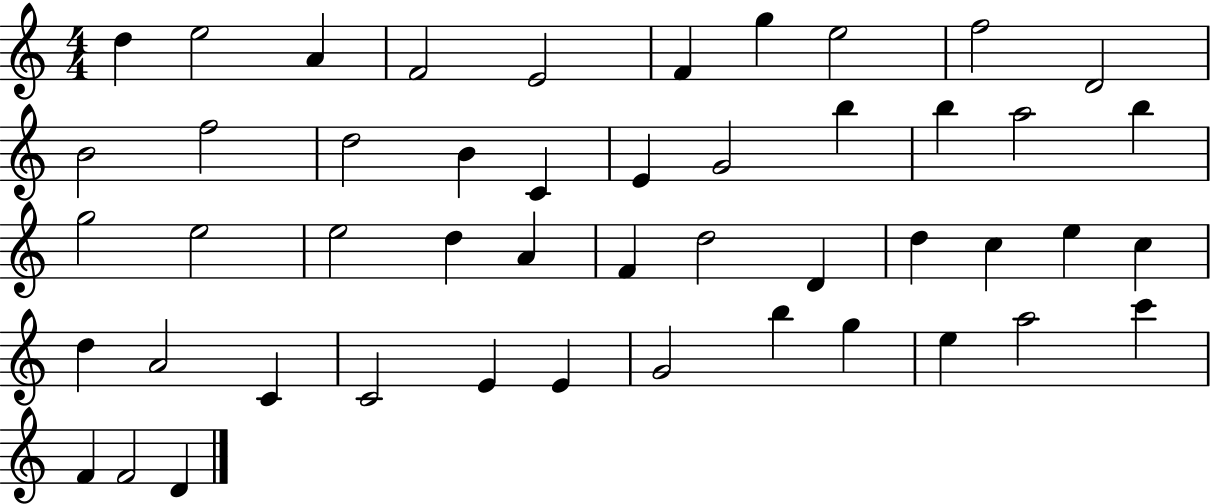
D5/q E5/h A4/q F4/h E4/h F4/q G5/q E5/h F5/h D4/h B4/h F5/h D5/h B4/q C4/q E4/q G4/h B5/q B5/q A5/h B5/q G5/h E5/h E5/h D5/q A4/q F4/q D5/h D4/q D5/q C5/q E5/q C5/q D5/q A4/h C4/q C4/h E4/q E4/q G4/h B5/q G5/q E5/q A5/h C6/q F4/q F4/h D4/q